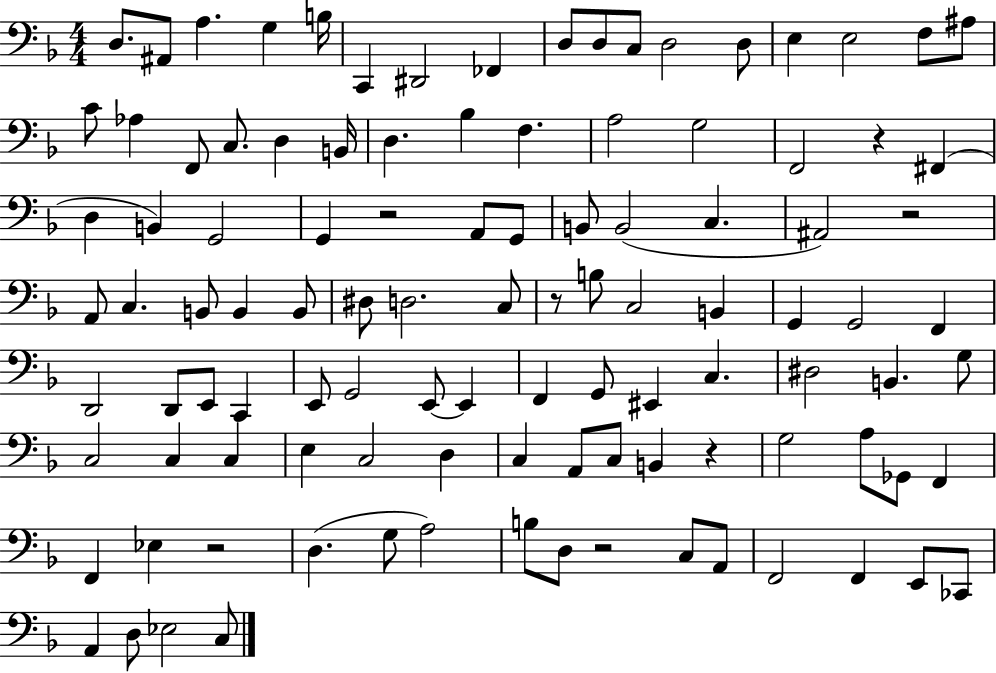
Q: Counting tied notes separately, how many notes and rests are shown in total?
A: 107